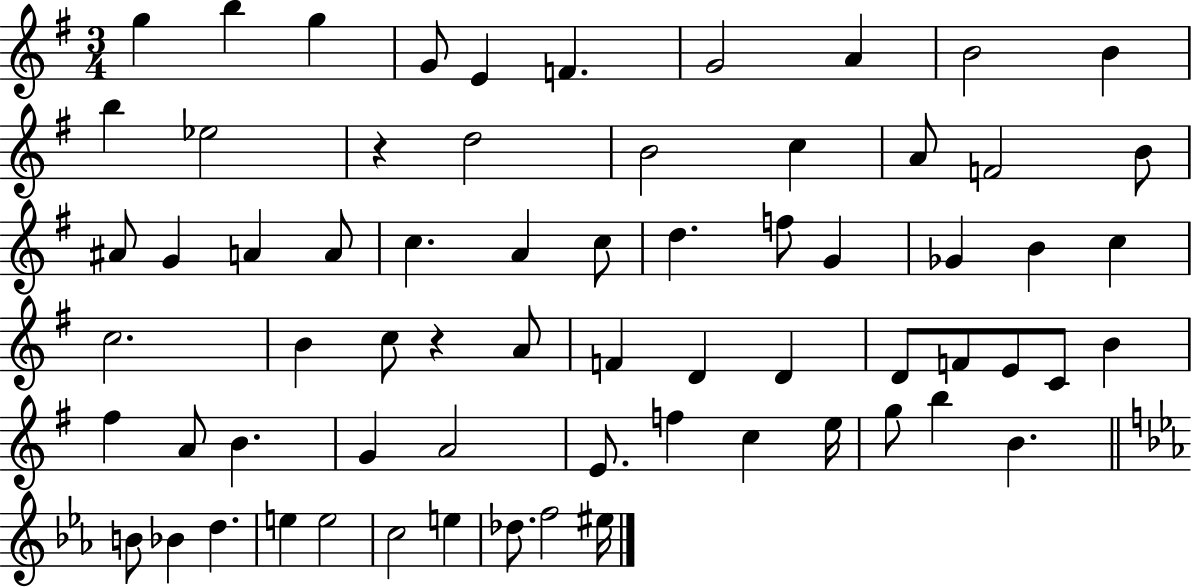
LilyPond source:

{
  \clef treble
  \numericTimeSignature
  \time 3/4
  \key g \major
  g''4 b''4 g''4 | g'8 e'4 f'4. | g'2 a'4 | b'2 b'4 | \break b''4 ees''2 | r4 d''2 | b'2 c''4 | a'8 f'2 b'8 | \break ais'8 g'4 a'4 a'8 | c''4. a'4 c''8 | d''4. f''8 g'4 | ges'4 b'4 c''4 | \break c''2. | b'4 c''8 r4 a'8 | f'4 d'4 d'4 | d'8 f'8 e'8 c'8 b'4 | \break fis''4 a'8 b'4. | g'4 a'2 | e'8. f''4 c''4 e''16 | g''8 b''4 b'4. | \break \bar "||" \break \key c \minor b'8 bes'4 d''4. | e''4 e''2 | c''2 e''4 | des''8. f''2 eis''16 | \break \bar "|."
}